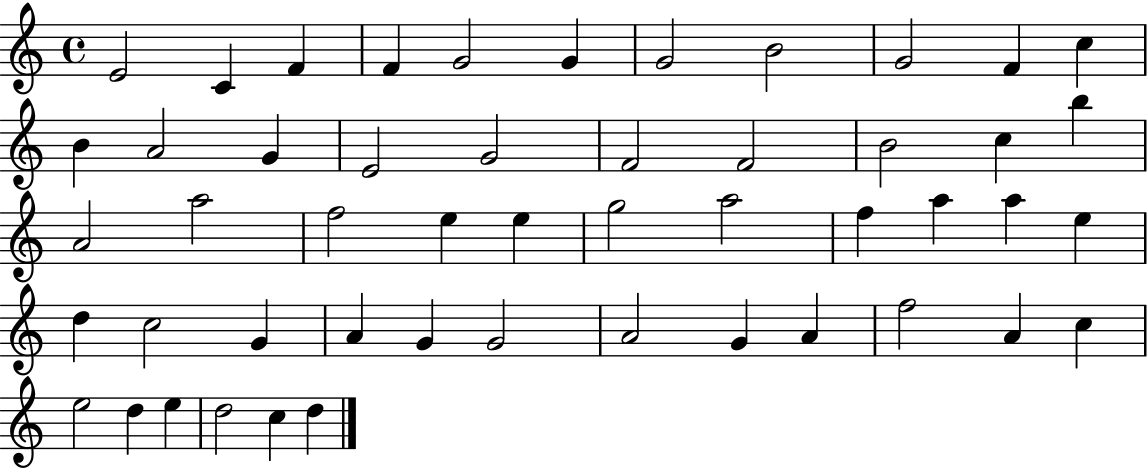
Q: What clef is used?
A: treble